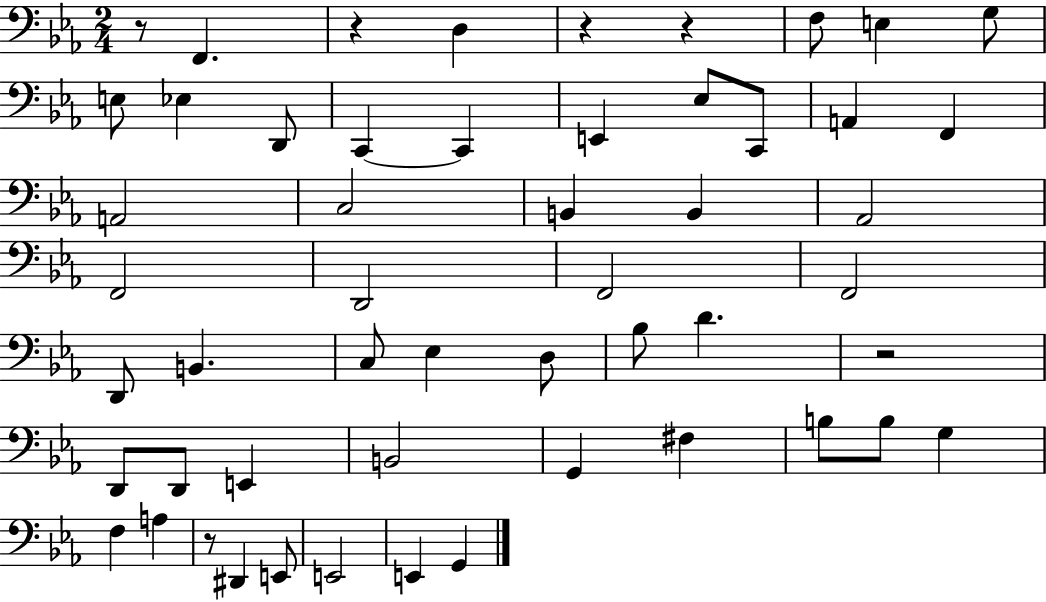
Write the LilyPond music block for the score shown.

{
  \clef bass
  \numericTimeSignature
  \time 2/4
  \key ees \major
  r8 f,4. | r4 d4 | r4 r4 | f8 e4 g8 | \break e8 ees4 d,8 | c,4~ c,4 | e,4 ees8 c,8 | a,4 f,4 | \break a,2 | c2 | b,4 b,4 | aes,2 | \break f,2 | d,2 | f,2 | f,2 | \break d,8 b,4. | c8 ees4 d8 | bes8 d'4. | r2 | \break d,8 d,8 e,4 | b,2 | g,4 fis4 | b8 b8 g4 | \break f4 a4 | r8 dis,4 e,8 | e,2 | e,4 g,4 | \break \bar "|."
}